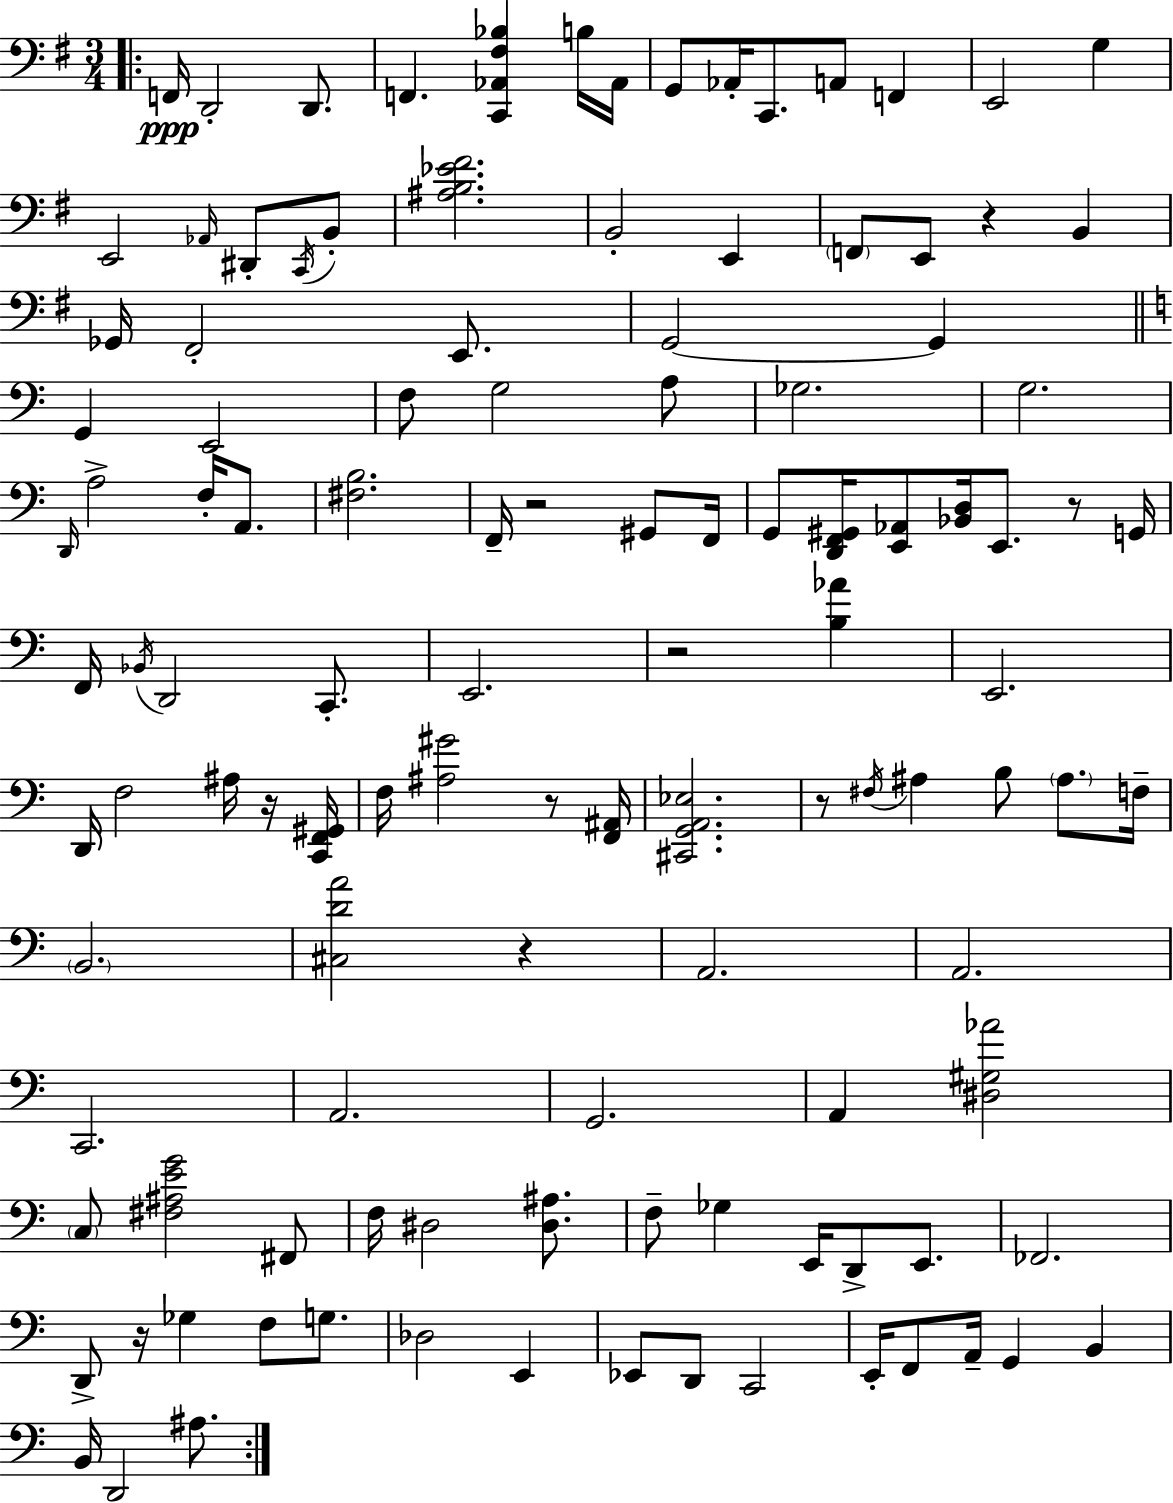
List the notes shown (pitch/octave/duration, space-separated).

F2/s D2/h D2/e. F2/q. [C2,Ab2,F#3,Bb3]/q B3/s Ab2/s G2/e Ab2/s C2/e. A2/e F2/q E2/h G3/q E2/h {Ab2/s} D#2/e {C2/s} B2/e [A#3,B3,Eb4,F#4]/h. B2/h E2/q F2/e E2/e R/q B2/q Gb2/s F#2/h E2/e. G2/h G2/q G2/q E2/h F3/e G3/h A3/e Gb3/h. G3/h. {D2/s} A3/h F3/s A2/e. [F#3,B3]/h. F2/s R/h G#2/e F2/s G2/e [D2,F2,G#2]/s [E2,Ab2]/e [Bb2,D3]/s E2/e. R/e G2/s F2/s {Bb2/s} D2/h C2/e. E2/h. R/h [B3,Ab4]/q E2/h. D2/s F3/h A#3/s R/s [C2,F2,G#2]/s F3/s [A#3,G#4]/h R/e [F2,A#2]/s [C#2,G2,A2,Eb3]/h. R/e {F#3/s} A#3/q B3/e A#3/e. F3/s B2/h. [C#3,D4,A4]/h R/q A2/h. A2/h. C2/h. A2/h. G2/h. A2/q [D#3,G#3,Ab4]/h C3/e [F#3,A#3,E4,G4]/h F#2/e F3/s D#3/h [D#3,A#3]/e. F3/e Gb3/q E2/s D2/e E2/e. Fb2/h. D2/e R/s Gb3/q F3/e G3/e. Db3/h E2/q Eb2/e D2/e C2/h E2/s F2/e A2/s G2/q B2/q B2/s D2/h A#3/e.